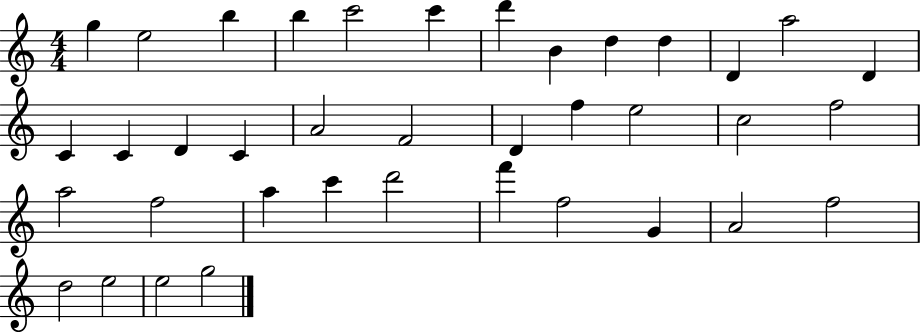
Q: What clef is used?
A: treble